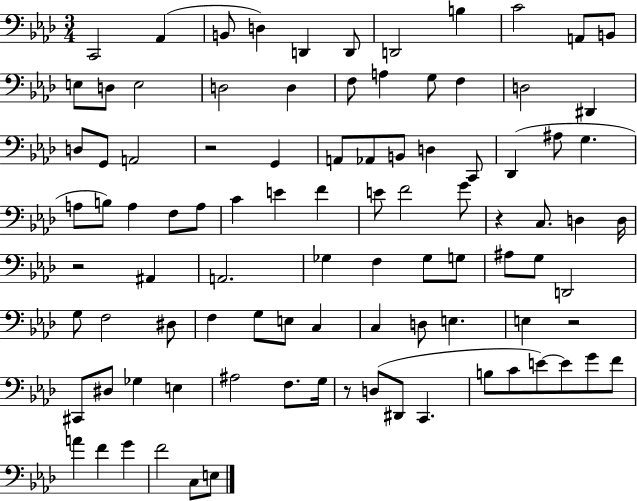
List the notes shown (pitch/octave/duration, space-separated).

C2/h Ab2/q B2/e D3/q D2/q D2/e D2/h B3/q C4/h A2/e B2/e E3/e D3/e E3/h D3/h D3/q F3/e A3/q G3/e F3/q D3/h D#2/q D3/e G2/e A2/h R/h G2/q A2/e Ab2/e B2/e D3/q C2/e Db2/q A#3/e G3/q. A3/e B3/e A3/q F3/e A3/e C4/q E4/q F4/q E4/e F4/h G4/e R/q C3/e. D3/q D3/s R/h A#2/q A2/h. Gb3/q F3/q Gb3/e G3/e A#3/e G3/e D2/h G3/e F3/h D#3/e F3/q G3/e E3/e C3/q C3/q D3/e E3/q. E3/q R/h C#2/e D#3/e Gb3/q E3/q A#3/h F3/e. G3/s R/e D3/e D#2/e C2/q. B3/e C4/e E4/e E4/e G4/e F4/e A4/q F4/q G4/q F4/h C3/e E3/e